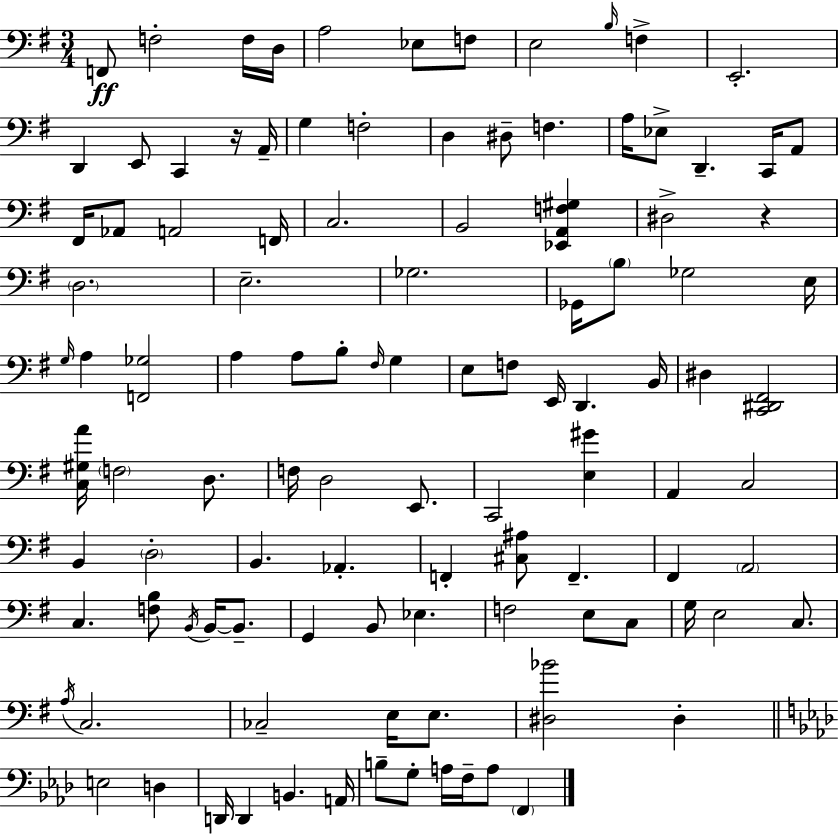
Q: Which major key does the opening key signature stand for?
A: G major